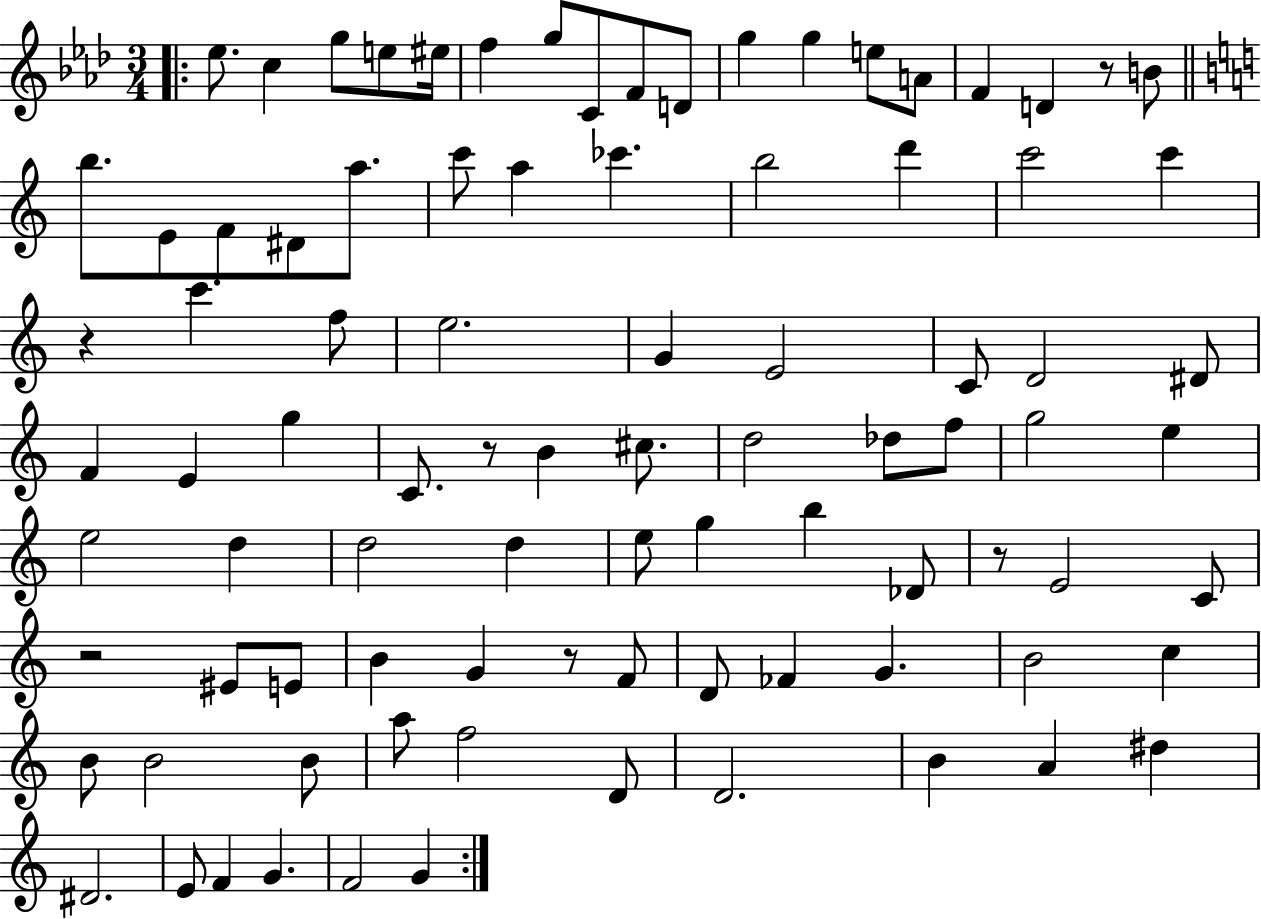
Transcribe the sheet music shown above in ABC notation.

X:1
T:
M:3/4
L:1/8
K:Ab
|: e3/2 c2 g =e ^e/2 | f2 g C F =D | g2 g2 =e =A | F2 =D2 z =B ||
K:C
b3/2 E F ^D a3/2 | c' a2 _c'3 | b4 d'2 | c'4 c'2 |
z2 c'3 f | e6 | G2 E4 | C D4 ^D |
F2 E2 g2 | C3/2 z B2 ^c3/2 | d4 _d f | g4 e2 |
e4 d2 | d4 d2 | e g2 b2 _D | z E4 C |
z4 ^E =E | B2 G2 z F | D _F2 G3 | B4 c2 |
B B4 B | a f4 D | D6 | B2 A2 ^d2 |
^D6 | E F2 G3 | F4 G2 :|